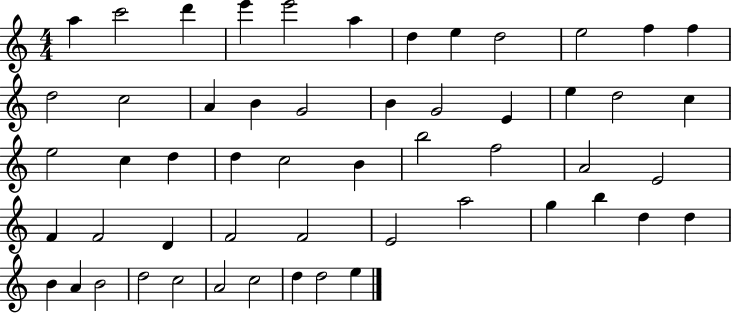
A5/q C6/h D6/q E6/q E6/h A5/q D5/q E5/q D5/h E5/h F5/q F5/q D5/h C5/h A4/q B4/q G4/h B4/q G4/h E4/q E5/q D5/h C5/q E5/h C5/q D5/q D5/q C5/h B4/q B5/h F5/h A4/h E4/h F4/q F4/h D4/q F4/h F4/h E4/h A5/h G5/q B5/q D5/q D5/q B4/q A4/q B4/h D5/h C5/h A4/h C5/h D5/q D5/h E5/q